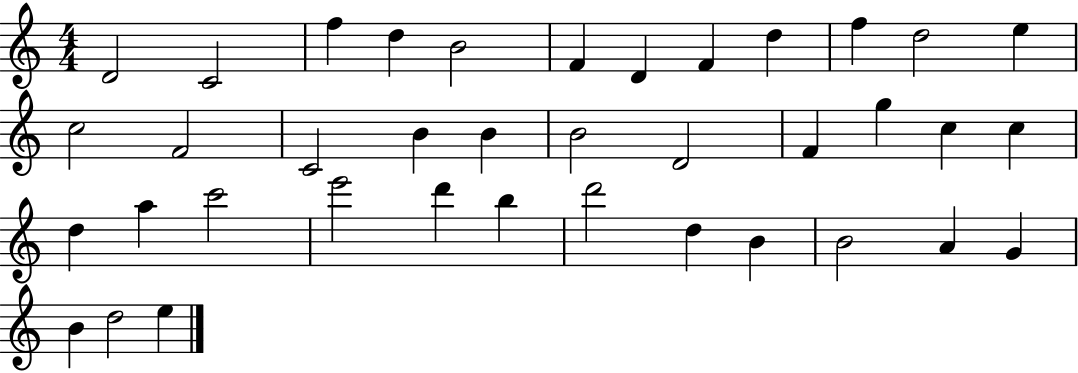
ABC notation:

X:1
T:
M:4/4
L:1/8
K:C
D4 C4 | f2 d2 B4 | F2 D2 F2 d2 | f2 d4 e2 |
c4 F4 | C4 B2 B2 | B4 D4 | F2 g2 c2 c2 |
d2 a2 c'4 | e'4 d'2 b2 | d'4 d2 B2 | B4 A2 G2 |
B2 d4 e2 |]